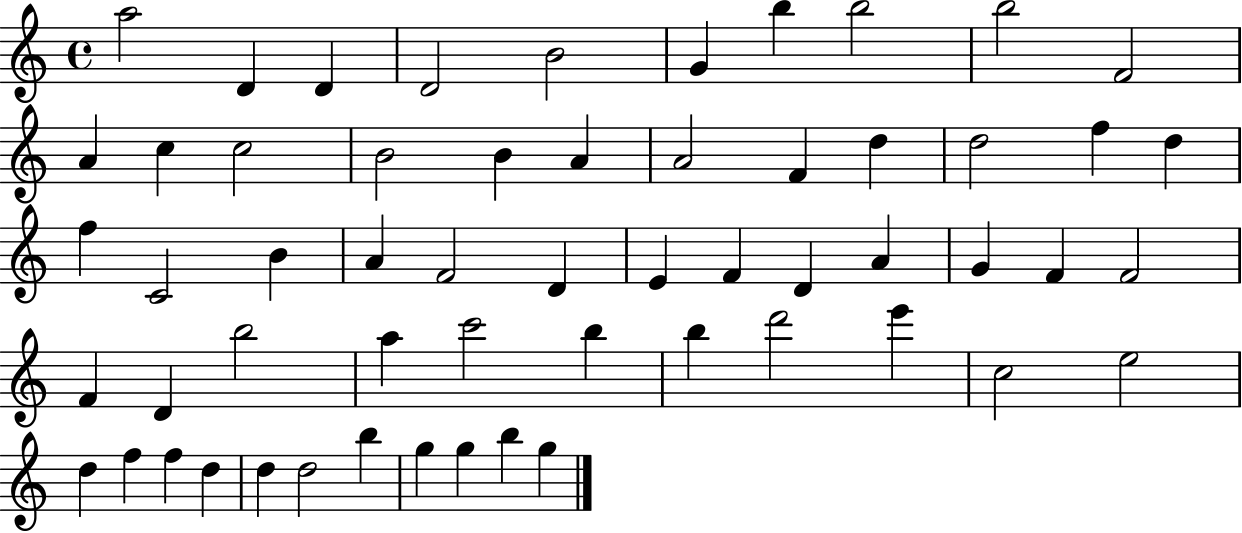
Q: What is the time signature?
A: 4/4